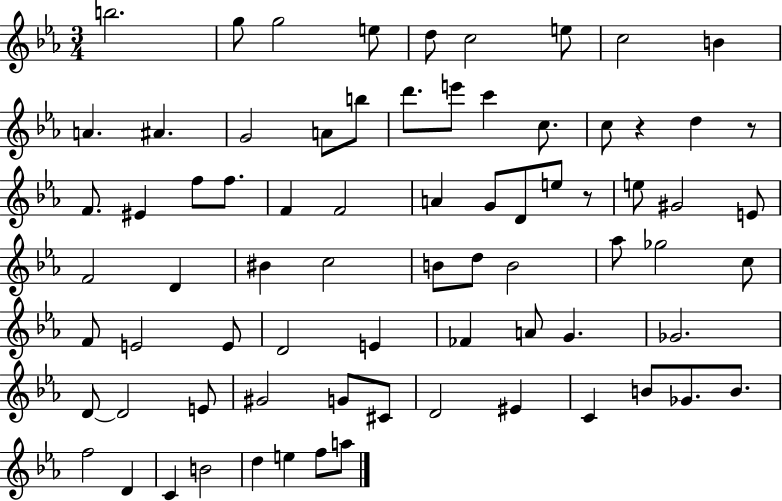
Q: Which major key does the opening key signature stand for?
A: Eb major